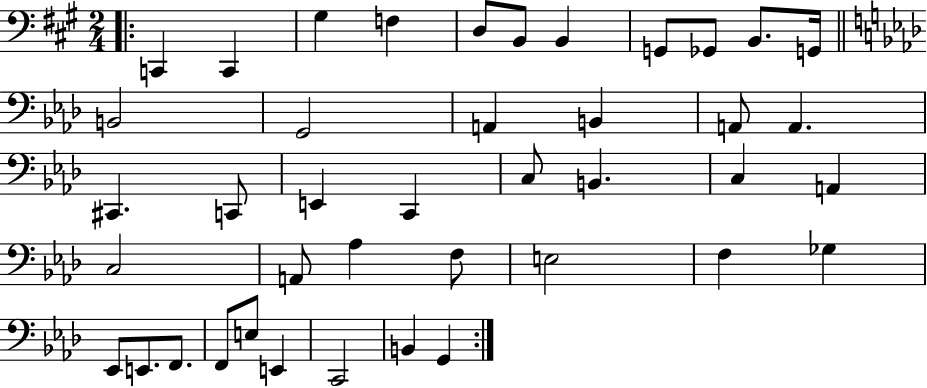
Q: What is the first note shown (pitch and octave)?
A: C2